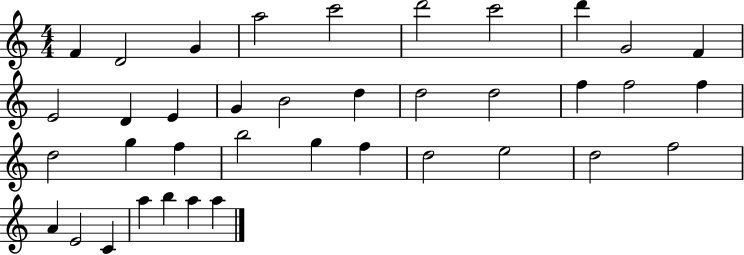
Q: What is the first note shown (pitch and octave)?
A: F4